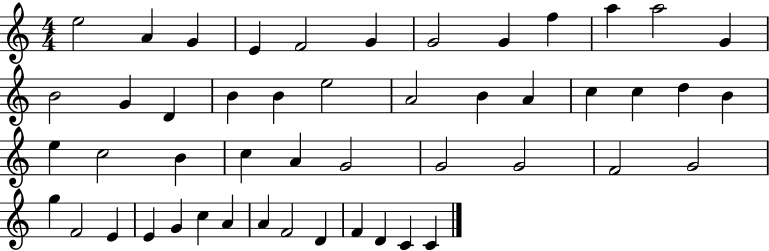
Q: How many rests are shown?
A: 0